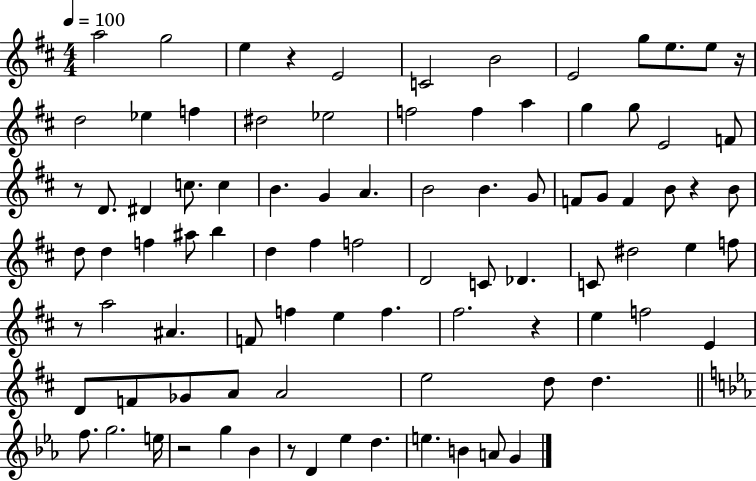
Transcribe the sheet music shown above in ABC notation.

X:1
T:
M:4/4
L:1/8
Q:1/4=100
K:D
a4 g4 | e2 z2 E4 | =C4 B4 | E4 g e3/2 e z/2 |
d4 _e2 =f2 | ^d4 _e4 | =f4 =f2 a2 | g2 g E4 =F |
z D3/2 ^D2 =c3/2 =c2 | B3 G2 A3 | B4 B3 G | =F G =F2 B z2 B |
d d2 =f2 ^a b2 | d2 f2 =f4 | D4 =C _D3 | =C ^d4 e2 =f |
z a4 ^A3 | =F =f2 e2 =f3 | f6 z2 | e2 =f4 E2 |
D =F _G A A4 | e4 d d3 ||
K:Eb
f3/2 g6 =e/2 | z4 g2 B2 | z D2 e2 d3 | =e3 =B2 =A G2 |]